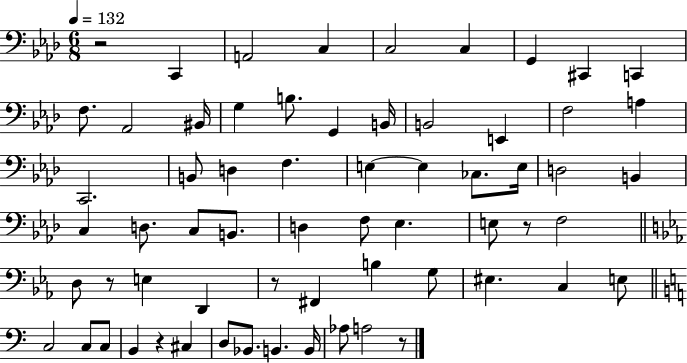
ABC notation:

X:1
T:
M:6/8
L:1/8
Q:1/4=132
K:Ab clef=bass
z4 C,,2 | =A,,4 C,2 | C,4 C,2 | G,,2 ^C,,2 =C,,2 |
F,3/2 A,,4 ^B,,/2 | G,2 =B,3/2 G,,2 =B,,/2 | =B,,4 =E,,2 | F,4 =A,2 |
C,,6 | =B,, =D,2 F,3 | =E,2- =E,2 _C,3/2 =E,/2 | =D,4 =B,,2 |
C,2 =D,3/2 C, =B,,3/2 | =D,2 F, E,3 | =E, z F,4 ||
K:Eb clef=bass
D, z =E,2 D,,2 | z ^F,,2 =B,2 G, | ^E,3 C,2 =E, ||
K:Am clef=bass
C,4 C, C, | B,,2 z2 ^C,2 | D, _B,,3/2 =B,,3 =B,,/2 | _A, =A,4 z |]